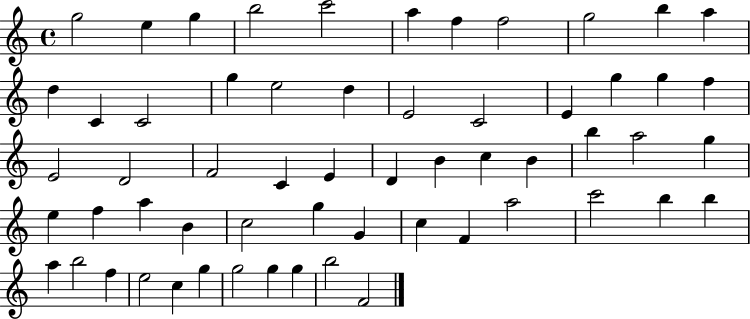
X:1
T:
M:C
L:1/8
K:C
g4 e2 g2 | b4 c'4 | a2 f2 f4 | g4 b2 a2 |
d2 C2 C4 | g2 e4 d2 | E4 C4 | E2 g2 g2 f2 |
E4 D4 | F4 C2 E2 | D2 B2 c2 B2 | b2 a4 g2 |
e2 f2 a2 B2 | c4 g2 G2 | c2 F2 a4 | c'4 b2 b2 |
a2 b4 f2 | e4 c2 g2 | g4 g2 g2 | b4 F4 |]